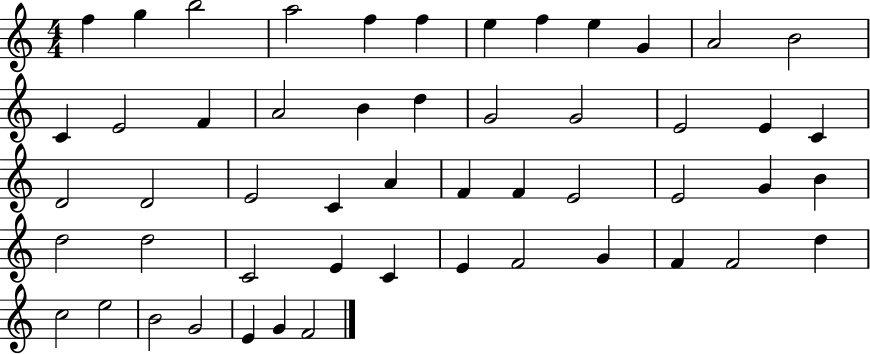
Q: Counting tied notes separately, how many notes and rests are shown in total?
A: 52